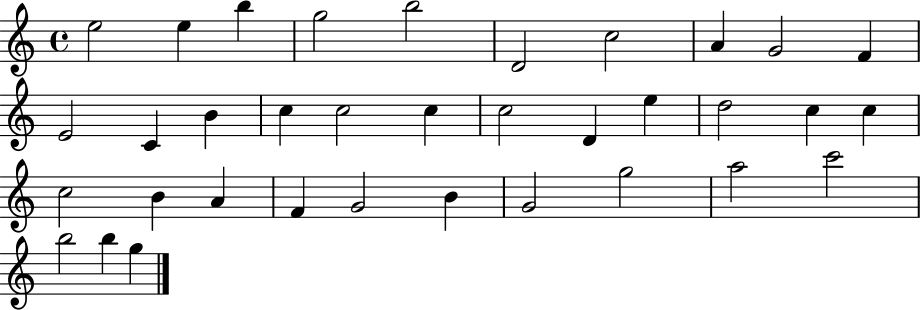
{
  \clef treble
  \time 4/4
  \defaultTimeSignature
  \key c \major
  e''2 e''4 b''4 | g''2 b''2 | d'2 c''2 | a'4 g'2 f'4 | \break e'2 c'4 b'4 | c''4 c''2 c''4 | c''2 d'4 e''4 | d''2 c''4 c''4 | \break c''2 b'4 a'4 | f'4 g'2 b'4 | g'2 g''2 | a''2 c'''2 | \break b''2 b''4 g''4 | \bar "|."
}